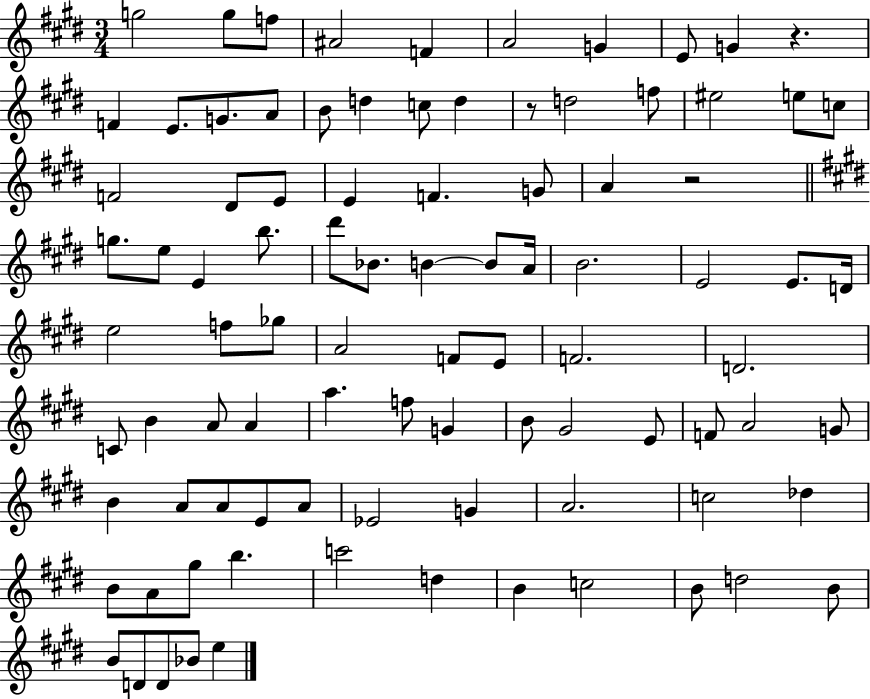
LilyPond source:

{
  \clef treble
  \numericTimeSignature
  \time 3/4
  \key e \major
  g''2 g''8 f''8 | ais'2 f'4 | a'2 g'4 | e'8 g'4 r4. | \break f'4 e'8. g'8. a'8 | b'8 d''4 c''8 d''4 | r8 d''2 f''8 | eis''2 e''8 c''8 | \break f'2 dis'8 e'8 | e'4 f'4. g'8 | a'4 r2 | \bar "||" \break \key e \major g''8. e''8 e'4 b''8. | dis'''8 bes'8. b'4~ b'8 a'16 | b'2. | e'2 e'8. d'16 | \break e''2 f''8 ges''8 | a'2 f'8 e'8 | f'2. | d'2. | \break c'8 b'4 a'8 a'4 | a''4. f''8 g'4 | b'8 gis'2 e'8 | f'8 a'2 g'8 | \break b'4 a'8 a'8 e'8 a'8 | ees'2 g'4 | a'2. | c''2 des''4 | \break b'8 a'8 gis''8 b''4. | c'''2 d''4 | b'4 c''2 | b'8 d''2 b'8 | \break b'8 d'8 d'8 bes'8 e''4 | \bar "|."
}